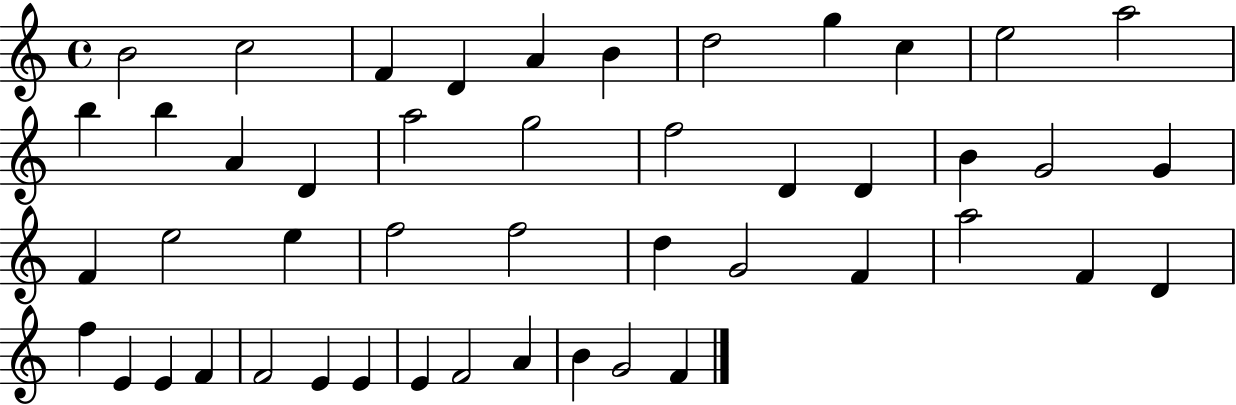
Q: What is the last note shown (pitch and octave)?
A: F4